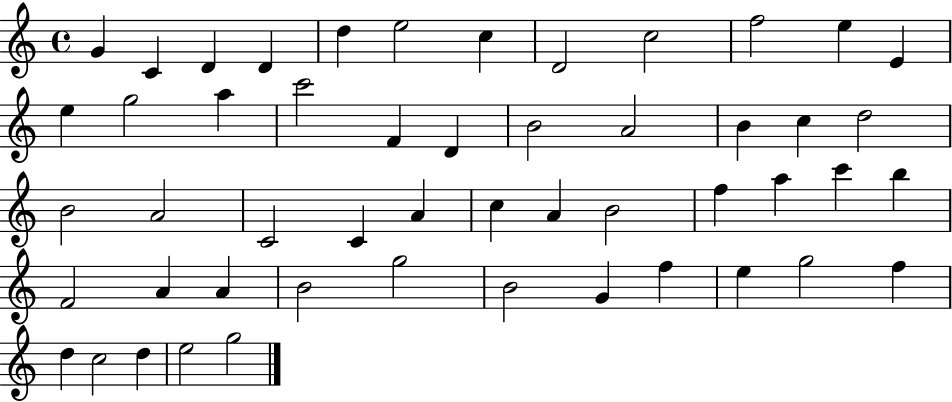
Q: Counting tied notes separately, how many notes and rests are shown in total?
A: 51